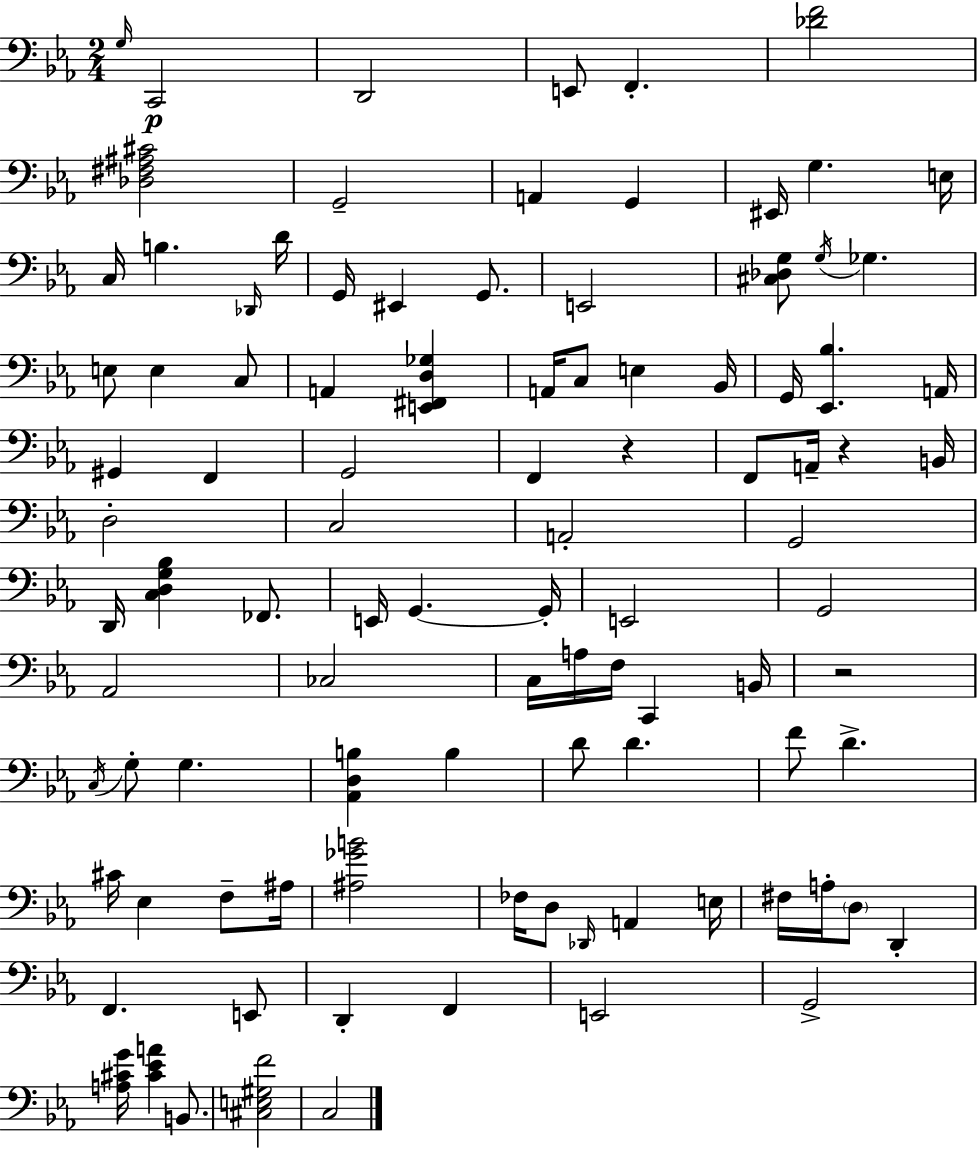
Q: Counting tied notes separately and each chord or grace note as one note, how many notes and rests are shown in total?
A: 99